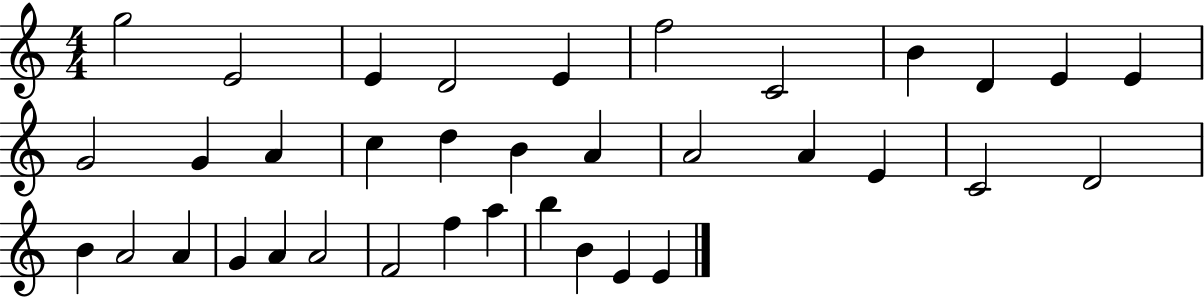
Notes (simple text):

G5/h E4/h E4/q D4/h E4/q F5/h C4/h B4/q D4/q E4/q E4/q G4/h G4/q A4/q C5/q D5/q B4/q A4/q A4/h A4/q E4/q C4/h D4/h B4/q A4/h A4/q G4/q A4/q A4/h F4/h F5/q A5/q B5/q B4/q E4/q E4/q